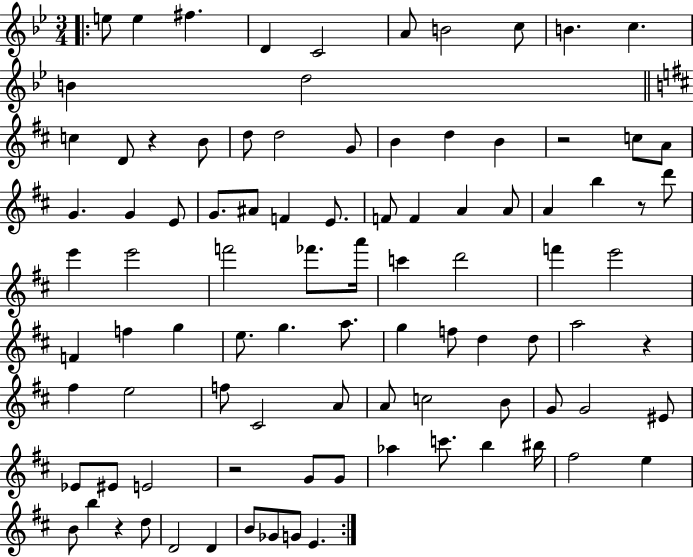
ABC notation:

X:1
T:
M:3/4
L:1/8
K:Bb
|: =e =e2 ^f3 | D2 C4 | A =B4 c | =B3 c3 |
=B2 d4 ||
K:Bm
=c2 D z2 B | d d4 G | B2 d2 B2 | z4 =c A |
G3 G2 E | G3/2 ^A =F2 E3/2 | =F =F2 A2 A | A2 b2 z d' |
e'2 e'4 | =f'4 _f'3/2 a'/2 | =c'2 d'4 | =f'2 e'4 |
=F2 =f2 g2 | e3/2 g3 a3/2 | g2 =f d2 d | a4 z2 |
f2 e4 | =f C4 A | A =c4 B | G G4 ^E |
_E ^E =E4 | z4 G G | _a2 =c'3/2 b2 ^b/2 | f4 e2 |
B b2 z2 d | D4 D2 | B _G =G E3 :|